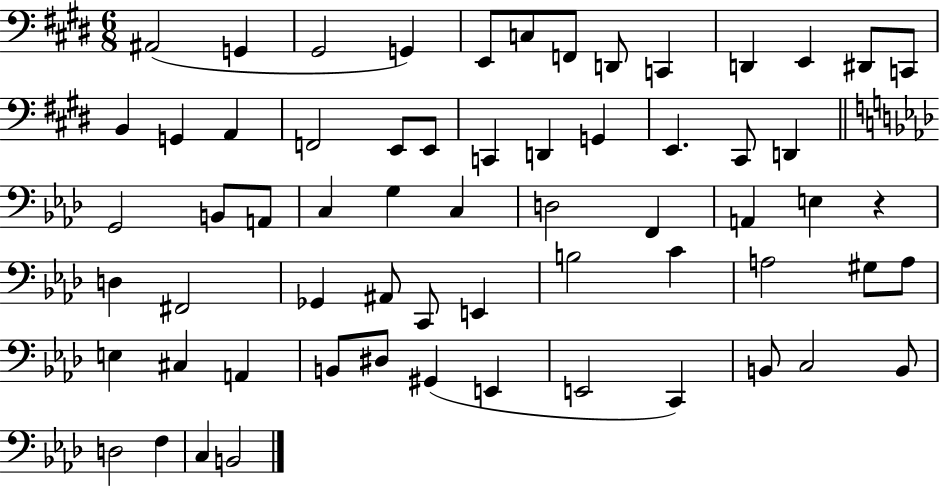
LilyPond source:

{
  \clef bass
  \numericTimeSignature
  \time 6/8
  \key e \major
  ais,2( g,4 | gis,2 g,4) | e,8 c8 f,8 d,8 c,4 | d,4 e,4 dis,8 c,8 | \break b,4 g,4 a,4 | f,2 e,8 e,8 | c,4 d,4 g,4 | e,4. cis,8 d,4 | \break \bar "||" \break \key f \minor g,2 b,8 a,8 | c4 g4 c4 | d2 f,4 | a,4 e4 r4 | \break d4 fis,2 | ges,4 ais,8 c,8 e,4 | b2 c'4 | a2 gis8 a8 | \break e4 cis4 a,4 | b,8 dis8 gis,4( e,4 | e,2 c,4) | b,8 c2 b,8 | \break d2 f4 | c4 b,2 | \bar "|."
}